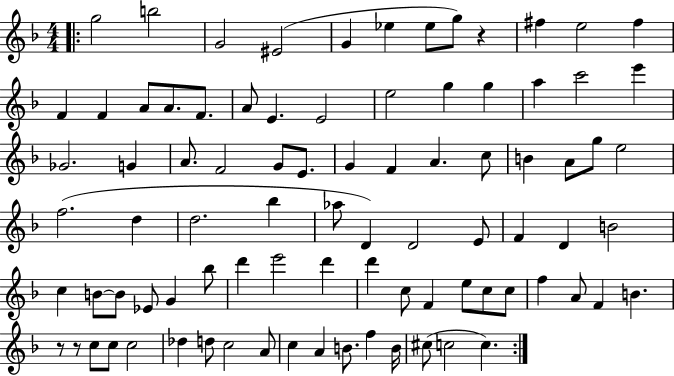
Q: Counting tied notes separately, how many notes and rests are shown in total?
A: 87